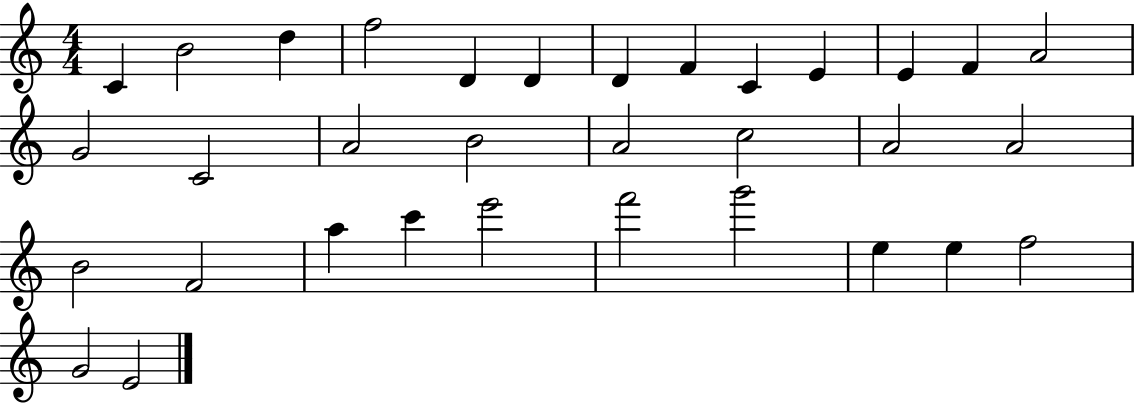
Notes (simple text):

C4/q B4/h D5/q F5/h D4/q D4/q D4/q F4/q C4/q E4/q E4/q F4/q A4/h G4/h C4/h A4/h B4/h A4/h C5/h A4/h A4/h B4/h F4/h A5/q C6/q E6/h F6/h G6/h E5/q E5/q F5/h G4/h E4/h